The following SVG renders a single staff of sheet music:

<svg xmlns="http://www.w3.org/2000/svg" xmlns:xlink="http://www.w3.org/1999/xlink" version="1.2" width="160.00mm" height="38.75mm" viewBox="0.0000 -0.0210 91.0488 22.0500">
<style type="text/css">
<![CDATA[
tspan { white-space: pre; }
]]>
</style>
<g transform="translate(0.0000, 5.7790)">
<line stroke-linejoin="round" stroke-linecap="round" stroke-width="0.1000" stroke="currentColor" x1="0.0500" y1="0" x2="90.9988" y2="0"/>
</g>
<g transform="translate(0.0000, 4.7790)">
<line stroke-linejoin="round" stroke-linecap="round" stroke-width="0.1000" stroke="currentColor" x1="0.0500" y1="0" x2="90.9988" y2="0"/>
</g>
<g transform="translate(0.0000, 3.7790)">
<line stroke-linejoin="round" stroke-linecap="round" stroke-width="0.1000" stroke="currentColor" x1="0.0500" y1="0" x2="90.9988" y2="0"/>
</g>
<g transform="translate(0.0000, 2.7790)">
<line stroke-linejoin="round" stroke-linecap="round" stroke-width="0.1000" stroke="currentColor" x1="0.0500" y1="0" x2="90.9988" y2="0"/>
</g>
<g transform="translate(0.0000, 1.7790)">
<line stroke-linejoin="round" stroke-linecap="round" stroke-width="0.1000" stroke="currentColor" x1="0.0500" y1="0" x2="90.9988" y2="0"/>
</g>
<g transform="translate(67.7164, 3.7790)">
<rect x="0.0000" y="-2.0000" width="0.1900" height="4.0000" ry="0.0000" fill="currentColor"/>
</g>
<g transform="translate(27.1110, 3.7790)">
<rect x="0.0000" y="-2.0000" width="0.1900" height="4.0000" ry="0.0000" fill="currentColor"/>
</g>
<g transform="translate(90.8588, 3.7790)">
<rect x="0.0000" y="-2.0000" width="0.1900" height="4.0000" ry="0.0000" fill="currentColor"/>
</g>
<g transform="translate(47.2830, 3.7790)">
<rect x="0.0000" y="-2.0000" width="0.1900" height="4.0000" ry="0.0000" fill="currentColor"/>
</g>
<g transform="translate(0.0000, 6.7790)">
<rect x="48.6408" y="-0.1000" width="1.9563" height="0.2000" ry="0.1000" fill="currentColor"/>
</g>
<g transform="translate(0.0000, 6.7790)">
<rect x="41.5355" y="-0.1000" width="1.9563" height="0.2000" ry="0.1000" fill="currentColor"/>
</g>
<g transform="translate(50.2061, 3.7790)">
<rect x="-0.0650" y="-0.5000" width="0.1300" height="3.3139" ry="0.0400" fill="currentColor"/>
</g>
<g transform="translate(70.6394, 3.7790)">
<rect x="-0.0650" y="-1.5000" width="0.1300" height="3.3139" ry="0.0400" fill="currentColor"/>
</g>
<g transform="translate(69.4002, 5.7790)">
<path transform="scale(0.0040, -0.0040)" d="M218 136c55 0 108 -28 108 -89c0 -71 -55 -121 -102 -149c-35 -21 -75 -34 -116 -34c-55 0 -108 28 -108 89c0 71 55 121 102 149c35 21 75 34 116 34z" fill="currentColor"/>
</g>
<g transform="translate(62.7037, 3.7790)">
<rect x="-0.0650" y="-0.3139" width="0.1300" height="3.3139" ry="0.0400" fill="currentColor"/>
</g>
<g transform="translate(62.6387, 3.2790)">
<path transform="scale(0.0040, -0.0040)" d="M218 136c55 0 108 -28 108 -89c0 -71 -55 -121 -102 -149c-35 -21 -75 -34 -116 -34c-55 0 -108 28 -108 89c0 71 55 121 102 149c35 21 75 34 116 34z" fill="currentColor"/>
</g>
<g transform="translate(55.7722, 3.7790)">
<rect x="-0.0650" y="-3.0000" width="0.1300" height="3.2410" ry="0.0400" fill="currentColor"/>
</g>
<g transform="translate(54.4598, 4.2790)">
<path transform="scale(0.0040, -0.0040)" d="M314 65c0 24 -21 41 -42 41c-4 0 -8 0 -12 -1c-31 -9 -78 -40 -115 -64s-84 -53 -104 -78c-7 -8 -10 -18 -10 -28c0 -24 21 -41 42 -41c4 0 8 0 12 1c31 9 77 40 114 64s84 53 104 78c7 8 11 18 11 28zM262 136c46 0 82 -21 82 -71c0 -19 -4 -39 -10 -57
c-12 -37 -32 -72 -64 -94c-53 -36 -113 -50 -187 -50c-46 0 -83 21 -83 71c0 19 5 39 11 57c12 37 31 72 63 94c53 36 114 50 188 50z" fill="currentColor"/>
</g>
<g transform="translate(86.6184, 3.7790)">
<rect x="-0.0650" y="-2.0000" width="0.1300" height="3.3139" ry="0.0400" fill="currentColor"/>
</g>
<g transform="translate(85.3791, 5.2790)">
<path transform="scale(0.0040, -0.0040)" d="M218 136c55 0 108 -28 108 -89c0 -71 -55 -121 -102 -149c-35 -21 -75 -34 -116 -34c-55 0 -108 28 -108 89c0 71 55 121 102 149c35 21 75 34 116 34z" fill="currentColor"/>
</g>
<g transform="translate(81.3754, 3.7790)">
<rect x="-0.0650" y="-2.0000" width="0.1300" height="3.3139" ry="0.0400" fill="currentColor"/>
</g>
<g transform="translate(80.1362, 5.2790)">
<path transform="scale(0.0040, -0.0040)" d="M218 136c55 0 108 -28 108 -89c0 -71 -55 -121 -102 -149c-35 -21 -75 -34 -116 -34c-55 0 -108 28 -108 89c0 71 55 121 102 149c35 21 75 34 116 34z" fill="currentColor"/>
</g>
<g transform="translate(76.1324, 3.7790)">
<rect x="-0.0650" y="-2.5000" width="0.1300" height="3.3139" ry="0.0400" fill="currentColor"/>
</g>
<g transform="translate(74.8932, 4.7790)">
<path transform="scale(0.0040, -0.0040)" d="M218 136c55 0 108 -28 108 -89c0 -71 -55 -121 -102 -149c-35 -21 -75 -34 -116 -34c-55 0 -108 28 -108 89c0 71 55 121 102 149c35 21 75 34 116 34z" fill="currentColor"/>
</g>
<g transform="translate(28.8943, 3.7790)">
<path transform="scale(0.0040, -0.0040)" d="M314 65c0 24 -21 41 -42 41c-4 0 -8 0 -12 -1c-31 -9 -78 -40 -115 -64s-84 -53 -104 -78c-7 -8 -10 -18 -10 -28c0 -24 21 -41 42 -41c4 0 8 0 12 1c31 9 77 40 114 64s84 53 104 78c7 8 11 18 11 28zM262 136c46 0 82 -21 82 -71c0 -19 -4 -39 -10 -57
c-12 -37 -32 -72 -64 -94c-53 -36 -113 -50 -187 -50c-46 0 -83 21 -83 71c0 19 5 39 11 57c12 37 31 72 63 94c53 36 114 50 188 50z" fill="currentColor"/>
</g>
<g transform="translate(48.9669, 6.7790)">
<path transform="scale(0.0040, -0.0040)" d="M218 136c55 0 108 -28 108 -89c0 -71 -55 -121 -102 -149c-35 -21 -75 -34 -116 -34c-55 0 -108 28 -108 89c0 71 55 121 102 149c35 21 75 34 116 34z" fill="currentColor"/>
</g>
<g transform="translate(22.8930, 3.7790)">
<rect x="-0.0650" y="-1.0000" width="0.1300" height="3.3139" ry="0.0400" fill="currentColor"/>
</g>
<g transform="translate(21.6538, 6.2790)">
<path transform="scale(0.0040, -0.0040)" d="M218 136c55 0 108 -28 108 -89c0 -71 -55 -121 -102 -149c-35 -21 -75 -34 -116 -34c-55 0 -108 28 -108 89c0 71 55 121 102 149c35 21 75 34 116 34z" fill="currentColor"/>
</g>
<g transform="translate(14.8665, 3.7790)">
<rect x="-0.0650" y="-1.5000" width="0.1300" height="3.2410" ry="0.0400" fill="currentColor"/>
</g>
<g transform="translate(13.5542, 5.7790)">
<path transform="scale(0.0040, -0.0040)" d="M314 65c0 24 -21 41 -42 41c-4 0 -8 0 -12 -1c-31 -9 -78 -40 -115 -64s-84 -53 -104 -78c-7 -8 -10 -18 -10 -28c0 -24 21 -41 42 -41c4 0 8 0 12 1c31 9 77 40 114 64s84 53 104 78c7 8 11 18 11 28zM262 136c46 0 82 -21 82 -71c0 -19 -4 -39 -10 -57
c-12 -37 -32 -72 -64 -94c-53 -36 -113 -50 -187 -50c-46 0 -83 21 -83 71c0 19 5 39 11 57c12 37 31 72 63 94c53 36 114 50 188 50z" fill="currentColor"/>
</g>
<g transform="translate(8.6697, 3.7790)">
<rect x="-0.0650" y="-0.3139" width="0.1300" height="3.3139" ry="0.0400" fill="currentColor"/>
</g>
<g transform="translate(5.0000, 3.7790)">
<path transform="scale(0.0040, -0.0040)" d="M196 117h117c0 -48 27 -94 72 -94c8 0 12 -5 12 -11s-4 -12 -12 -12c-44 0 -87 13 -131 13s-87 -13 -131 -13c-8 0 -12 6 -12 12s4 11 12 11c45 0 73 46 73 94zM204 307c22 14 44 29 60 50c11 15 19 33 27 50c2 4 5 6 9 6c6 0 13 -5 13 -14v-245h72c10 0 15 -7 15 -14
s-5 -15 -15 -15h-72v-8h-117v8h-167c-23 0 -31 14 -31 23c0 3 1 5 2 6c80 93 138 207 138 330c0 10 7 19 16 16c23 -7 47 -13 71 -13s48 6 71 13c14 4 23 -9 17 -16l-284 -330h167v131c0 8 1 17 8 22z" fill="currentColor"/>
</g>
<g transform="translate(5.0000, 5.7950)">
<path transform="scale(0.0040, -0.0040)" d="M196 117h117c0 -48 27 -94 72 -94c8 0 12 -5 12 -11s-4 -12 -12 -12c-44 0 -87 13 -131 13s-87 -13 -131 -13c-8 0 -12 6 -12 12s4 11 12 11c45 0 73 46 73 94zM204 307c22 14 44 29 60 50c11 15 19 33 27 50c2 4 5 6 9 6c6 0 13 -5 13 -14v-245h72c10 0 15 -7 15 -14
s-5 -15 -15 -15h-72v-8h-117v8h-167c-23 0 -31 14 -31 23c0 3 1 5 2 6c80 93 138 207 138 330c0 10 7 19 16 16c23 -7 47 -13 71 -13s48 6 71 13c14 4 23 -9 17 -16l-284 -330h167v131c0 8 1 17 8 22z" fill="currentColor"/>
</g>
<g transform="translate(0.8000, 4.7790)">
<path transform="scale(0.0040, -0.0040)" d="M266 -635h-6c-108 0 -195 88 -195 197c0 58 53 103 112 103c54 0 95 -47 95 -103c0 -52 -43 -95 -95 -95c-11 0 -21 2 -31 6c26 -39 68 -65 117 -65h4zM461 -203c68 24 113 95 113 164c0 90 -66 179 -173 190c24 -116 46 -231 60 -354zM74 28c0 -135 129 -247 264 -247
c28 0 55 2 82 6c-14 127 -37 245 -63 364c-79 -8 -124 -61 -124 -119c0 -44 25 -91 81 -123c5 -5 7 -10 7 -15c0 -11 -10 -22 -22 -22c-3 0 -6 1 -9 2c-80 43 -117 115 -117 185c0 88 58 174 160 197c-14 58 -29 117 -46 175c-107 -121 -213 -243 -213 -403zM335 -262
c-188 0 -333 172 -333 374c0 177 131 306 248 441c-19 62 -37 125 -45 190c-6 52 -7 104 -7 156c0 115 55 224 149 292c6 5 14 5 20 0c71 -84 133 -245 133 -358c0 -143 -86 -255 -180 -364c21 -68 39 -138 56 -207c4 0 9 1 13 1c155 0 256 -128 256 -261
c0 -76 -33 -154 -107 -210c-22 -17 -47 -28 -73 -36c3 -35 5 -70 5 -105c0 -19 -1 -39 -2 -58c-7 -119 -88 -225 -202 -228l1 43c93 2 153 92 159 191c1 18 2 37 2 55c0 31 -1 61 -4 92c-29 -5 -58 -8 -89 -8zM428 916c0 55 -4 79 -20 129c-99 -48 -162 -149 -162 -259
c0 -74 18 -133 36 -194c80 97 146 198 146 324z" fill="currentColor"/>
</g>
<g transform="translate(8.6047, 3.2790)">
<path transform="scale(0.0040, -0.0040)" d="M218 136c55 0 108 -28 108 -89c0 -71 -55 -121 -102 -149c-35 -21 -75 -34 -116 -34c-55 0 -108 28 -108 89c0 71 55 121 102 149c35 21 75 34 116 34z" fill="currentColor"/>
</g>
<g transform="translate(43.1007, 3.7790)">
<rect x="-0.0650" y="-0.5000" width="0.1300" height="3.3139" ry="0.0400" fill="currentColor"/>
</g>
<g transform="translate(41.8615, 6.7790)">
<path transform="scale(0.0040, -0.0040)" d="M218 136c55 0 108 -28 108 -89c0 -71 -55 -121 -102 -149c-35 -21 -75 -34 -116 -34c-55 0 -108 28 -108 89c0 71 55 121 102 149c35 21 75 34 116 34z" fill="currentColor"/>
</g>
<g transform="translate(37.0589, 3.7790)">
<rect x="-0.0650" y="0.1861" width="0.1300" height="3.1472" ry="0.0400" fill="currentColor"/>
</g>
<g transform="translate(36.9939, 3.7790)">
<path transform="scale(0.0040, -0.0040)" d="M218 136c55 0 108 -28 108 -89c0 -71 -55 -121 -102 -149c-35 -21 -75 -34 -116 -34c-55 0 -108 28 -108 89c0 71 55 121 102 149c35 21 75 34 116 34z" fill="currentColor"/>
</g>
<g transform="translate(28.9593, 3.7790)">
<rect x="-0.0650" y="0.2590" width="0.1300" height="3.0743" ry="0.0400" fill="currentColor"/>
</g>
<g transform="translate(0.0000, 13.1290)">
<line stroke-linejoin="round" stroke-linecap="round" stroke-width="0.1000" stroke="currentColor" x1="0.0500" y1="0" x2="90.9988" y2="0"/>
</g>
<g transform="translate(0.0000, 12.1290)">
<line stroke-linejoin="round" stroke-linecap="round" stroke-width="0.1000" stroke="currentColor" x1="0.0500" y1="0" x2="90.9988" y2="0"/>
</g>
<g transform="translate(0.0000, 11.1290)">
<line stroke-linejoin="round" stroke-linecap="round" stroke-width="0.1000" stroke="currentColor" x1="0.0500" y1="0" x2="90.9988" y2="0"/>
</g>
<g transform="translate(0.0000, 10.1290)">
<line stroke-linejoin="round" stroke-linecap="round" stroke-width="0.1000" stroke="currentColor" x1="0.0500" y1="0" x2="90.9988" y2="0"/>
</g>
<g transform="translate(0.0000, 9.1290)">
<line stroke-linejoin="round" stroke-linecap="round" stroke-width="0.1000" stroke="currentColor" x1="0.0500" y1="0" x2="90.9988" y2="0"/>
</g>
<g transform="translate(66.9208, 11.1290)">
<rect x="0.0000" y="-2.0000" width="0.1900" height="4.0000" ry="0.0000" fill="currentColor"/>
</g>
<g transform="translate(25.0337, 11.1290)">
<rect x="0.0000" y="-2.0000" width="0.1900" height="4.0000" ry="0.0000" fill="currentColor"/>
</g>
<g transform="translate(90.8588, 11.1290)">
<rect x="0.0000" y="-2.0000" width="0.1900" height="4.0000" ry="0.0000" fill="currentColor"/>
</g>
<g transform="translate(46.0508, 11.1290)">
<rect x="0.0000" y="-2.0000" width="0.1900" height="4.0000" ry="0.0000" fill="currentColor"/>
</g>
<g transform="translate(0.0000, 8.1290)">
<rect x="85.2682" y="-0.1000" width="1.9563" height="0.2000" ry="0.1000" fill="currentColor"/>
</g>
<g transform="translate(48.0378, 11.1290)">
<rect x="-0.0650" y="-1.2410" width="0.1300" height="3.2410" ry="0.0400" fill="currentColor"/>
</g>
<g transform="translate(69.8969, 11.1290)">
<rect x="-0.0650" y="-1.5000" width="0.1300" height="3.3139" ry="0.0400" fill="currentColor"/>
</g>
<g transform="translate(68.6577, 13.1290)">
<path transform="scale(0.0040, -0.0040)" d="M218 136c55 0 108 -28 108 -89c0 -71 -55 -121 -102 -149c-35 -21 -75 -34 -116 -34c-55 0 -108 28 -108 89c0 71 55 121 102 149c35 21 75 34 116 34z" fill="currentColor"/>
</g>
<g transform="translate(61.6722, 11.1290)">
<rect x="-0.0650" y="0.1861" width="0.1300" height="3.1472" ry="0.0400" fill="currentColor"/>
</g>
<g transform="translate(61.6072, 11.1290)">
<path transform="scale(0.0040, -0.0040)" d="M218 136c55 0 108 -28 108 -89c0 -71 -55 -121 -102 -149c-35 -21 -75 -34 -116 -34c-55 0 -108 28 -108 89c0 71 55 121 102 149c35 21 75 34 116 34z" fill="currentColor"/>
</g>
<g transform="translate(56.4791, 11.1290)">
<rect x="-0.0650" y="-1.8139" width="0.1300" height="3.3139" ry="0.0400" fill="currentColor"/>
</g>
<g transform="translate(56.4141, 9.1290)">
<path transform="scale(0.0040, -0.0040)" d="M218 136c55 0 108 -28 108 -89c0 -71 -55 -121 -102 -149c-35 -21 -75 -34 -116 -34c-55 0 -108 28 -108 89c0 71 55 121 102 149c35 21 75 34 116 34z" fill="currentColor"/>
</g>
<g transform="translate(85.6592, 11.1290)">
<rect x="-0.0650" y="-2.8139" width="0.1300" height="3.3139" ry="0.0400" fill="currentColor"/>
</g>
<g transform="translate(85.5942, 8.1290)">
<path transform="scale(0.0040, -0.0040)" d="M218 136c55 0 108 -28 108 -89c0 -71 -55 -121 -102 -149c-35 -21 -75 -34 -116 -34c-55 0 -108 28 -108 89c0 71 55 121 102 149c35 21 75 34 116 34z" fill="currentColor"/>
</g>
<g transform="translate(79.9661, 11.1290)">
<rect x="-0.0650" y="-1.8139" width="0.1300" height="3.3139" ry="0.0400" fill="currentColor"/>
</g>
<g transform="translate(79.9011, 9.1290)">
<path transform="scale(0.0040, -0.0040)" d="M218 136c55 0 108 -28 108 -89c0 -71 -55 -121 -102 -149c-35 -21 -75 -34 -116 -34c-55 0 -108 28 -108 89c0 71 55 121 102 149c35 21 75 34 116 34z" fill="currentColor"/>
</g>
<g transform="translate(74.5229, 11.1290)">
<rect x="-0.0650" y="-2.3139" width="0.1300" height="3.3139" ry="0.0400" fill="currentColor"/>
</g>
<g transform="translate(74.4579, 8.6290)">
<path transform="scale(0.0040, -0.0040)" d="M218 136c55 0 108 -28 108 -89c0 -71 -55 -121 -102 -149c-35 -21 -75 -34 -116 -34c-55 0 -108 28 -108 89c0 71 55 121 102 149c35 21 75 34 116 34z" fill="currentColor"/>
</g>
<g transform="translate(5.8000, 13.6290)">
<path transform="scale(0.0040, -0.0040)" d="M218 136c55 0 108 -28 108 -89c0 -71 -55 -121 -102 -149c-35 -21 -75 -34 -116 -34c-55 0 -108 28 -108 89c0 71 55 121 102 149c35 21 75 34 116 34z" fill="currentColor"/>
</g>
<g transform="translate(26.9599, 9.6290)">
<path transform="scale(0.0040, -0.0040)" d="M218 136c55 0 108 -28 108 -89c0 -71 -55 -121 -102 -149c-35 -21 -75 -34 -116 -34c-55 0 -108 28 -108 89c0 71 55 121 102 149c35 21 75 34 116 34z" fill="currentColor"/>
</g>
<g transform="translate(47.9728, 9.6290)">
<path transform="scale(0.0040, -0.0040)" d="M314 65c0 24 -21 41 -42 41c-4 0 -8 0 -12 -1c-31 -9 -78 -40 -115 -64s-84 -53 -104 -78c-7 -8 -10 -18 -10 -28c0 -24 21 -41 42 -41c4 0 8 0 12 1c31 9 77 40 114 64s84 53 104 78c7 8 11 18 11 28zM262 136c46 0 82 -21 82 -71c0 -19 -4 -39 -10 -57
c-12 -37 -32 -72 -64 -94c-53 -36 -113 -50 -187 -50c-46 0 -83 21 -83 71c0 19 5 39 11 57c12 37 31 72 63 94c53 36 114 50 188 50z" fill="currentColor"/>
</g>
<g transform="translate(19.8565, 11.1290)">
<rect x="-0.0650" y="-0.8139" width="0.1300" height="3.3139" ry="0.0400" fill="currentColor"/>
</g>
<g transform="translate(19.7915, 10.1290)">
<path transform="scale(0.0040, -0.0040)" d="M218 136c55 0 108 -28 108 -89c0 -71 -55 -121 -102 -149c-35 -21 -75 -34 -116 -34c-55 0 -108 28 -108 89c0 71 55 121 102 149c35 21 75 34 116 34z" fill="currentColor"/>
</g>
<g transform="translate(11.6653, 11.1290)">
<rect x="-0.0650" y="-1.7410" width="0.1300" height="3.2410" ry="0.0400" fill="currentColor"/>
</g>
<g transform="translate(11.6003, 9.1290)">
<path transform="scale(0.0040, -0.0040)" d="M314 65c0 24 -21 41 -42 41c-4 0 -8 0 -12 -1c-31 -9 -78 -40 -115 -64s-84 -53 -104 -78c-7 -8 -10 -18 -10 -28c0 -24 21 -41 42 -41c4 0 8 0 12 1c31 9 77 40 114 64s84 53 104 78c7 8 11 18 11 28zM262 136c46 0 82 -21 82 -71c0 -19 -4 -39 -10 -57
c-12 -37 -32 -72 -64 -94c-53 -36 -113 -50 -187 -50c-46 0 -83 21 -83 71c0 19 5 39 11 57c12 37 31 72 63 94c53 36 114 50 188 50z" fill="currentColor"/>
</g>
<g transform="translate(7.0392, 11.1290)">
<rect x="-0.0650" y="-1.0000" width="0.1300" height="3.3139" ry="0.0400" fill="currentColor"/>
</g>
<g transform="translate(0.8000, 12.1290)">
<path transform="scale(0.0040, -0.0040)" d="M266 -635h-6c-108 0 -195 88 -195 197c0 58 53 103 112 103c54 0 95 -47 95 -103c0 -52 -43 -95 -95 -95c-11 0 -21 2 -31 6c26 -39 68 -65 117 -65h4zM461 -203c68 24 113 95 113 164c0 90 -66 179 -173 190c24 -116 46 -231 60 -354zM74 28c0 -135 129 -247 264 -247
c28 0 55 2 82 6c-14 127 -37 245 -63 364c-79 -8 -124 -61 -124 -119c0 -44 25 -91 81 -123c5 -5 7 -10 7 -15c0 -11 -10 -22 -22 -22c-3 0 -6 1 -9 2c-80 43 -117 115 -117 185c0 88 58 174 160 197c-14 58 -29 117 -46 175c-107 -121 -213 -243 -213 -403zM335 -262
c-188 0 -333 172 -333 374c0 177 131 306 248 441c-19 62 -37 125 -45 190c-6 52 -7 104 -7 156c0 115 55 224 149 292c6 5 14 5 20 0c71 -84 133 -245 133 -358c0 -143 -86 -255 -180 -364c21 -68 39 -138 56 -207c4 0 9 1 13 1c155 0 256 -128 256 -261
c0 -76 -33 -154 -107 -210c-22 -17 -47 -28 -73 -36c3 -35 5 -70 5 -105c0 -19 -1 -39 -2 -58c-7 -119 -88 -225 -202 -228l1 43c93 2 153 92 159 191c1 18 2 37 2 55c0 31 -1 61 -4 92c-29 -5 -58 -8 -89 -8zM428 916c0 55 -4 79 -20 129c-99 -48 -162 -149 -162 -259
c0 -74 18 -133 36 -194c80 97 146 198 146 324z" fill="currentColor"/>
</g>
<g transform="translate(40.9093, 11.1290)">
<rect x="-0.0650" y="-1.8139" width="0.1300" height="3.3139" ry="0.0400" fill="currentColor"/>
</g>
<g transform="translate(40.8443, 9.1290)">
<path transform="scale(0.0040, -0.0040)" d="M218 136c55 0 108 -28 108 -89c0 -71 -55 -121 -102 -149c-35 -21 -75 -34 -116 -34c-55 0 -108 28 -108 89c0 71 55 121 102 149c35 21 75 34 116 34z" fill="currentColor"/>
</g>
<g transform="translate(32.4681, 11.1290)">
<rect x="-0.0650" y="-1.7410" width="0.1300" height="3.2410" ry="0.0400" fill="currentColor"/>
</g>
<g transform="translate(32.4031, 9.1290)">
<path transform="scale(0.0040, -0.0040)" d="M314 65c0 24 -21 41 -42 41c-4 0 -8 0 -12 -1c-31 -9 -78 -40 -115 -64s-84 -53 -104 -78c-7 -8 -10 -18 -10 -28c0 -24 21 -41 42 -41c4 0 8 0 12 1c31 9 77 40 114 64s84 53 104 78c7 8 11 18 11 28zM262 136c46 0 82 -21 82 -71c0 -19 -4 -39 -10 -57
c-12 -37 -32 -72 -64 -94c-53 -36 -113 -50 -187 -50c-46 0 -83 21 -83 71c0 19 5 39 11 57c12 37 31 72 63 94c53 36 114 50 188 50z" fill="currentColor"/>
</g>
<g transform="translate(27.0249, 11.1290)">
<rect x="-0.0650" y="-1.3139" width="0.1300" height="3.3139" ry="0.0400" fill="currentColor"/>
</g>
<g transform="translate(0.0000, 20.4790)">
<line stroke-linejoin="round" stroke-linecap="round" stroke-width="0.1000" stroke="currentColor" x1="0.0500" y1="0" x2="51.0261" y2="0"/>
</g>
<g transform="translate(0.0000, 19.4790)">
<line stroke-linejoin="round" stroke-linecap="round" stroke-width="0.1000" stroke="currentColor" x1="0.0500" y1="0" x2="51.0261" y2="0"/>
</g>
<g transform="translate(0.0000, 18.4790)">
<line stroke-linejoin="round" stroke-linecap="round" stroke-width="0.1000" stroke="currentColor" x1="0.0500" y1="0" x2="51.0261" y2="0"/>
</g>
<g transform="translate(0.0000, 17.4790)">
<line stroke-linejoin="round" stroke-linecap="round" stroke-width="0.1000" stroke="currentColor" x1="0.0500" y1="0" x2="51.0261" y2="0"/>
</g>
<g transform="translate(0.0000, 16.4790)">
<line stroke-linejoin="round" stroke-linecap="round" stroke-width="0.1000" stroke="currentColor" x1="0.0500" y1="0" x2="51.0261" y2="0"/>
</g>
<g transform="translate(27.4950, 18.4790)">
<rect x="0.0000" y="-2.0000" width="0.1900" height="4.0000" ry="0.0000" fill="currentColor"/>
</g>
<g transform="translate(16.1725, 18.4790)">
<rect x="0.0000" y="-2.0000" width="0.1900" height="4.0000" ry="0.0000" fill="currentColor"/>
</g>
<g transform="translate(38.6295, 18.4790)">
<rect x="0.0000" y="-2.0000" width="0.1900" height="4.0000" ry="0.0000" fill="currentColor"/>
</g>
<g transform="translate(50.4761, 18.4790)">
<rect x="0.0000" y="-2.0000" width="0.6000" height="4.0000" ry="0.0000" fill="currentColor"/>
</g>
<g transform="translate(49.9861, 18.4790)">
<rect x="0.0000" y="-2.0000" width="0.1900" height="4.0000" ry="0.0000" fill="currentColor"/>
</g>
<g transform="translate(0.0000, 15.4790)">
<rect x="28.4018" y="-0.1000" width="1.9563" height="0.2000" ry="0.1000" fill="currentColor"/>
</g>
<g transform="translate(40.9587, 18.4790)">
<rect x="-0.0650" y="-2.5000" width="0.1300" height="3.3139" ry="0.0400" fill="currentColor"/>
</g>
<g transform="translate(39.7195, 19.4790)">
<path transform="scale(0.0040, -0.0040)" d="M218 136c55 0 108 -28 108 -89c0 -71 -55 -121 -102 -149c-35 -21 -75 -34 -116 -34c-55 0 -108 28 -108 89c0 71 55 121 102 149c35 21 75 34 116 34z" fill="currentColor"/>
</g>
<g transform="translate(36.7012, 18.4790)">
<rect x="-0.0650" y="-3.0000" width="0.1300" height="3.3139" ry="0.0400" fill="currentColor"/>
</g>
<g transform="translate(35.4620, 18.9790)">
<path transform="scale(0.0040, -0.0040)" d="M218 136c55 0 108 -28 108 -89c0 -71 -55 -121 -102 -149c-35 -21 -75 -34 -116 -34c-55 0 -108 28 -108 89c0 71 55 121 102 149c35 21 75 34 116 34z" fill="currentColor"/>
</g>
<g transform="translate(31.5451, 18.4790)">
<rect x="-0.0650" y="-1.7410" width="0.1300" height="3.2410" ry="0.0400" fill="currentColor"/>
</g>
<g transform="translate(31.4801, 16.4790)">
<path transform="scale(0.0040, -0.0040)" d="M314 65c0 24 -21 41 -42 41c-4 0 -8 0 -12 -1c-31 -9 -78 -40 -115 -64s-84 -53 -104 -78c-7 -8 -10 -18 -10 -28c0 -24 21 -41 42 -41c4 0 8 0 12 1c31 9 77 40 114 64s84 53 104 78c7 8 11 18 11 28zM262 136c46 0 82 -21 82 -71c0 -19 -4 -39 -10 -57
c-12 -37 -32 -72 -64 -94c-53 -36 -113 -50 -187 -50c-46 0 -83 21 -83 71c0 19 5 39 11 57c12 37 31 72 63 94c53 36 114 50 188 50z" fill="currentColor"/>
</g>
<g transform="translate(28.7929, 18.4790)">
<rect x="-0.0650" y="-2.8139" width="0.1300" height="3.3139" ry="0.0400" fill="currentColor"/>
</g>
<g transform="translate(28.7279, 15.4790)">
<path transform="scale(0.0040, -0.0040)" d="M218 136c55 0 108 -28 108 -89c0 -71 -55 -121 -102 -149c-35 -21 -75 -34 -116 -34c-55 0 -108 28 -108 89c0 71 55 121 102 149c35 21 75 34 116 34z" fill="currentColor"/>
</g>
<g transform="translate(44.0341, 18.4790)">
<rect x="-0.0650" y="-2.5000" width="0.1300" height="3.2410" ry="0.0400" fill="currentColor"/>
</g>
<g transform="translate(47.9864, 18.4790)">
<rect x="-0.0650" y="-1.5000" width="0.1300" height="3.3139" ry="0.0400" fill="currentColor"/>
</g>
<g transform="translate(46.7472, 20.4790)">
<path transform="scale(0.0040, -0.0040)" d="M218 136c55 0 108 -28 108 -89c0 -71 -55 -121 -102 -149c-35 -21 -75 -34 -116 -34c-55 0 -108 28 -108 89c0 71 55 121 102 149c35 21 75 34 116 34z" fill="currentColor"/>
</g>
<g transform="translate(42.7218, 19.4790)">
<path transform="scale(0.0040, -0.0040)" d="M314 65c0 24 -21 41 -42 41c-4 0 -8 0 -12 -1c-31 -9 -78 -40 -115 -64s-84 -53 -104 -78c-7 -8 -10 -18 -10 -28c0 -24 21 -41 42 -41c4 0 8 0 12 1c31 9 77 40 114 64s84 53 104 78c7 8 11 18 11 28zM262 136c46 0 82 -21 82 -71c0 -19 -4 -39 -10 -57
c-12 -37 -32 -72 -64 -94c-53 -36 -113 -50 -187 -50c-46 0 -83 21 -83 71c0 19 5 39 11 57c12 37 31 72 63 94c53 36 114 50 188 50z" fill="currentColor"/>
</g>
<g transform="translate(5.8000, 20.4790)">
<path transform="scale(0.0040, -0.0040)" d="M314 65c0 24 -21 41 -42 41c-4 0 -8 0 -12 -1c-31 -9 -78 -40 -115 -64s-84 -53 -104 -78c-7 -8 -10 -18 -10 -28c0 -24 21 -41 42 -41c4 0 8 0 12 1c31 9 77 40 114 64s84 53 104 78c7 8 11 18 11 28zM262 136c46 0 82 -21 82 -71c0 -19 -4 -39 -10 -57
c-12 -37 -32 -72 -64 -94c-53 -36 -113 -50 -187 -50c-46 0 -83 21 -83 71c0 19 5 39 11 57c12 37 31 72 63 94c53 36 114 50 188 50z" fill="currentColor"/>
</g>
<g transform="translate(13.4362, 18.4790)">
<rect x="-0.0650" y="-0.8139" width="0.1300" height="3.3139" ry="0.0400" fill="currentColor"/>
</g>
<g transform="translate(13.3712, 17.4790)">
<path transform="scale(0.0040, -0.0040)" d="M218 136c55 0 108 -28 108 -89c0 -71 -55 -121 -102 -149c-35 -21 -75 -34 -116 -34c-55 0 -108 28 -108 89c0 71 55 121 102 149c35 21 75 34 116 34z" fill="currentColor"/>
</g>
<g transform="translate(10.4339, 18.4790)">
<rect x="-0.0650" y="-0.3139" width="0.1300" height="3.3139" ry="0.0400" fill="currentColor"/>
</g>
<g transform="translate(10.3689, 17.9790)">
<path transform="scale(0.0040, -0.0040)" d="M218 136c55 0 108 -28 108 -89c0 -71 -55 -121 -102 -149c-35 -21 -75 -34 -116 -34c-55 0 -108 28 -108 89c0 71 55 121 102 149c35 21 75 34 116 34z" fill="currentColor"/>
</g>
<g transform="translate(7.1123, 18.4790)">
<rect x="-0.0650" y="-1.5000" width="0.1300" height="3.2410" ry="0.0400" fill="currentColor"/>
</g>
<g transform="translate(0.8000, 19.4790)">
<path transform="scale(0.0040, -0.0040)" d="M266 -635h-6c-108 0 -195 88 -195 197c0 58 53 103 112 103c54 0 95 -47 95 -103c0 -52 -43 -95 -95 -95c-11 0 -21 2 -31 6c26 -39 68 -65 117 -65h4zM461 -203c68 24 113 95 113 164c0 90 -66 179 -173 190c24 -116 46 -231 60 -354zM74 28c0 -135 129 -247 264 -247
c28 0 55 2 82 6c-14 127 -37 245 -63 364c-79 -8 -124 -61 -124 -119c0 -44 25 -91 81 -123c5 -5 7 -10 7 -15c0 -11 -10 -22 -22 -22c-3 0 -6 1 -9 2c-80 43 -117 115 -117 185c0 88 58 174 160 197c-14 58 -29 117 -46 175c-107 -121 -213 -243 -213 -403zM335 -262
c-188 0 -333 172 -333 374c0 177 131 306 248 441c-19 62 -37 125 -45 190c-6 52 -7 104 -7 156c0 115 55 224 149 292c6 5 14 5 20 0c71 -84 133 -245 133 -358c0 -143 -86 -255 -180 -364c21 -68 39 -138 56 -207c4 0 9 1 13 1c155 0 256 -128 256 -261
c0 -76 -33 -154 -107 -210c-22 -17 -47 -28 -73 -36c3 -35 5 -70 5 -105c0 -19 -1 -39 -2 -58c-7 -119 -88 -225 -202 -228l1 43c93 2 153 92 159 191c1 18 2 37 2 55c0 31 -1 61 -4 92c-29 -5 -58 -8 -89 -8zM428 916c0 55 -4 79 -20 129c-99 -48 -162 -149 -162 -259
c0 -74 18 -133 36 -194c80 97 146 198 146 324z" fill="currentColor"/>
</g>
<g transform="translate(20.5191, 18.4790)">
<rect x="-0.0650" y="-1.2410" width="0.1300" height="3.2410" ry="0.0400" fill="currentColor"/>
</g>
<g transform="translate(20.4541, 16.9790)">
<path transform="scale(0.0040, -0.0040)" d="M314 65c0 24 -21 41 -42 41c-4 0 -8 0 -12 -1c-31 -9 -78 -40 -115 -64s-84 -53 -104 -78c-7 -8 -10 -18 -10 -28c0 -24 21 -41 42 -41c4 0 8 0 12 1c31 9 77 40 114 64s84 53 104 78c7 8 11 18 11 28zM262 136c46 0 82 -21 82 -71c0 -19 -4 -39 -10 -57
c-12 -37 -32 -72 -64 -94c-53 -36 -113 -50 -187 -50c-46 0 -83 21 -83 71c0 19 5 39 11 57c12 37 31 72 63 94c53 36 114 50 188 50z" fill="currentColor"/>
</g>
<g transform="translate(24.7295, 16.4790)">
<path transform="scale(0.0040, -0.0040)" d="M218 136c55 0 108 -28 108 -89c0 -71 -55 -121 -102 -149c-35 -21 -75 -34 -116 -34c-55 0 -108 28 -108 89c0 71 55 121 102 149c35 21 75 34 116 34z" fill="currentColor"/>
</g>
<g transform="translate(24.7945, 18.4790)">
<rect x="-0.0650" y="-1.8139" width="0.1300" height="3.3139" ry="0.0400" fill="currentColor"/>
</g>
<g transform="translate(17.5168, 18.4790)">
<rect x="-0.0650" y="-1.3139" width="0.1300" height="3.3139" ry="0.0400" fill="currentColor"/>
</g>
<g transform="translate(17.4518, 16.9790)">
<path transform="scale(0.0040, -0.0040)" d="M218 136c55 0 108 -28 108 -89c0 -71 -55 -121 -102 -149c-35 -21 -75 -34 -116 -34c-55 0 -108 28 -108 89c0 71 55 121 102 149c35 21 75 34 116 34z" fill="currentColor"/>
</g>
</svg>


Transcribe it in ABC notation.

X:1
T:
M:4/4
L:1/8
K:C
c2 E4 D2 | B4 B2 C2 | C2 A4 c2 | E2 G2 F2 F2 |
D2 f4 d2 | e2 f4 f2 | e4 f2 B2 | E2 g2 f2 a2 |
E4 c2 d2 | e2 e4 f2 | a2 f4 A2 | G2 G4 E2 |]